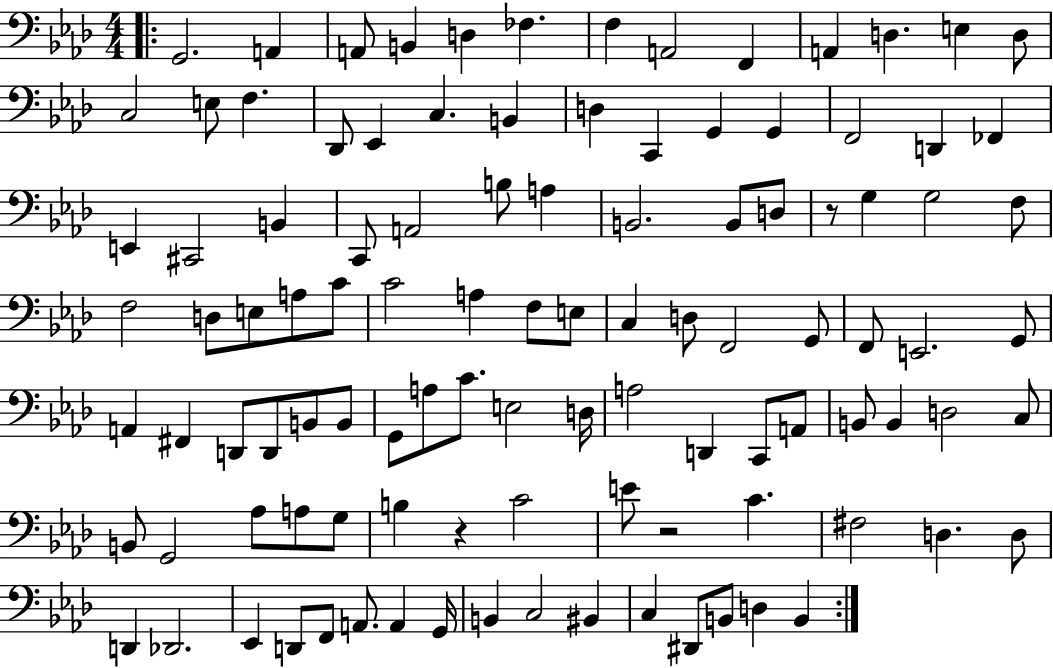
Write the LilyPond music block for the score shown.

{
  \clef bass
  \numericTimeSignature
  \time 4/4
  \key aes \major
  \repeat volta 2 { \bar ".|:" g,2. a,4 | a,8 b,4 d4 fes4. | f4 a,2 f,4 | a,4 d4. e4 d8 | \break c2 e8 f4. | des,8 ees,4 c4. b,4 | d4 c,4 g,4 g,4 | f,2 d,4 fes,4 | \break e,4 cis,2 b,4 | c,8 a,2 b8 a4 | b,2. b,8 d8 | r8 g4 g2 f8 | \break f2 d8 e8 a8 c'8 | c'2 a4 f8 e8 | c4 d8 f,2 g,8 | f,8 e,2. g,8 | \break a,4 fis,4 d,8 d,8 b,8 b,8 | g,8 a8 c'8. e2 d16 | a2 d,4 c,8 a,8 | b,8 b,4 d2 c8 | \break b,8 g,2 aes8 a8 g8 | b4 r4 c'2 | e'8 r2 c'4. | fis2 d4. d8 | \break d,4 des,2. | ees,4 d,8 f,8 a,8. a,4 g,16 | b,4 c2 bis,4 | c4 dis,8 b,8 d4 b,4 | \break }
}